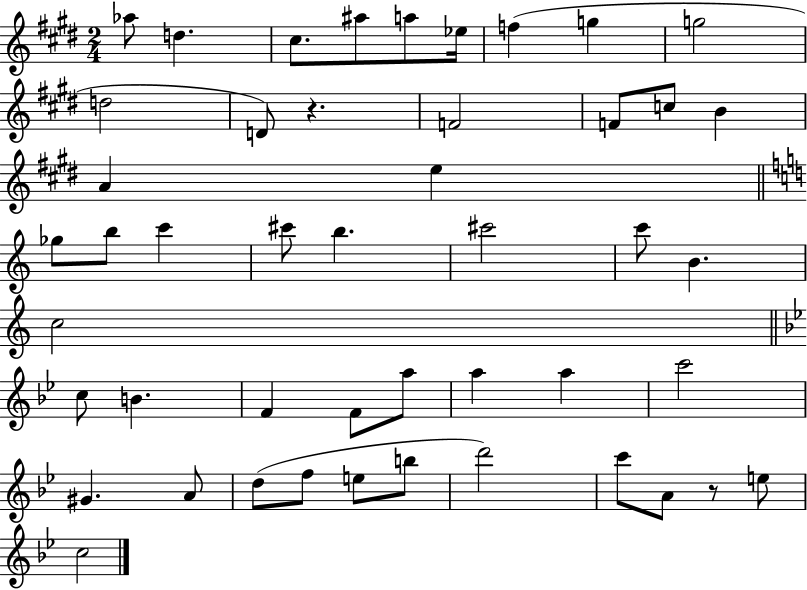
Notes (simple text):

Ab5/e D5/q. C#5/e. A#5/e A5/e Eb5/s F5/q G5/q G5/h D5/h D4/e R/q. F4/h F4/e C5/e B4/q A4/q E5/q Gb5/e B5/e C6/q C#6/e B5/q. C#6/h C6/e B4/q. C5/h C5/e B4/q. F4/q F4/e A5/e A5/q A5/q C6/h G#4/q. A4/e D5/e F5/e E5/e B5/e D6/h C6/e A4/e R/e E5/e C5/h